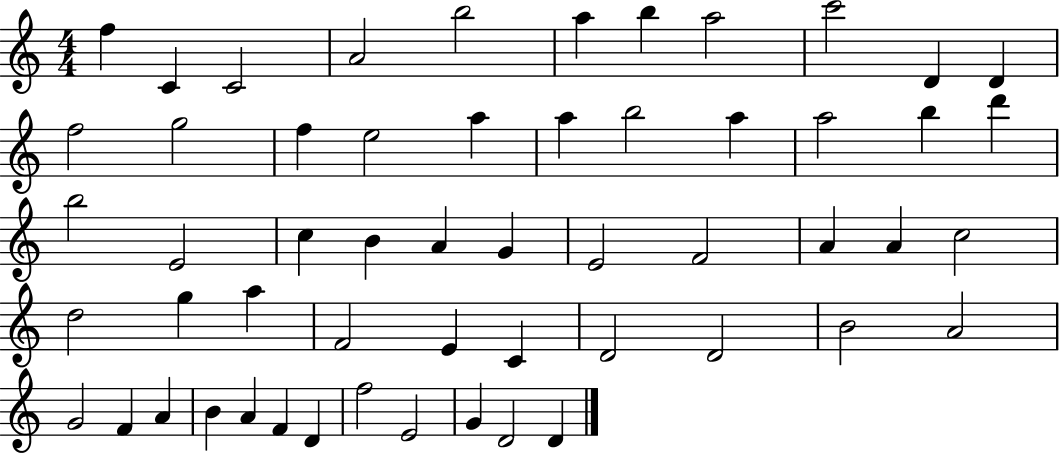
F5/q C4/q C4/h A4/h B5/h A5/q B5/q A5/h C6/h D4/q D4/q F5/h G5/h F5/q E5/h A5/q A5/q B5/h A5/q A5/h B5/q D6/q B5/h E4/h C5/q B4/q A4/q G4/q E4/h F4/h A4/q A4/q C5/h D5/h G5/q A5/q F4/h E4/q C4/q D4/h D4/h B4/h A4/h G4/h F4/q A4/q B4/q A4/q F4/q D4/q F5/h E4/h G4/q D4/h D4/q